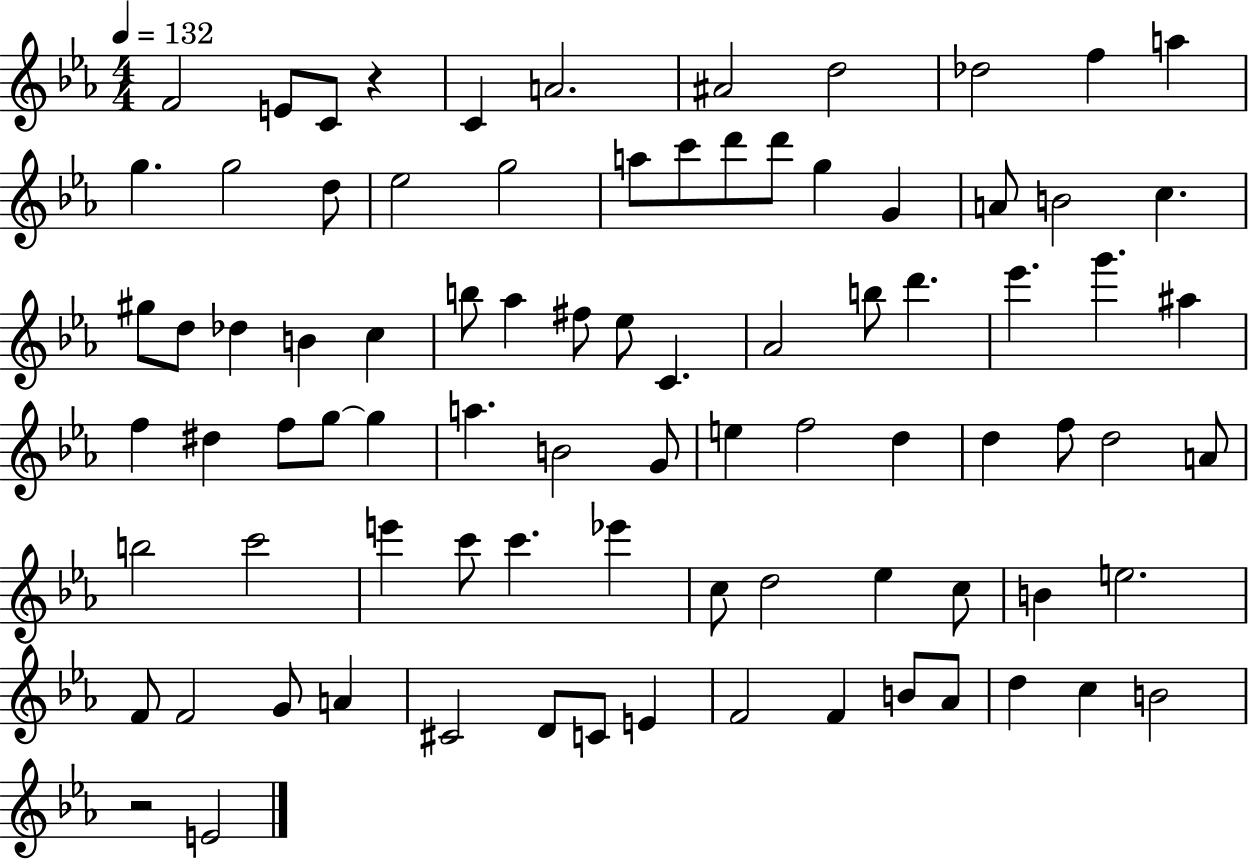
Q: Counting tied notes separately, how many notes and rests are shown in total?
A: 85